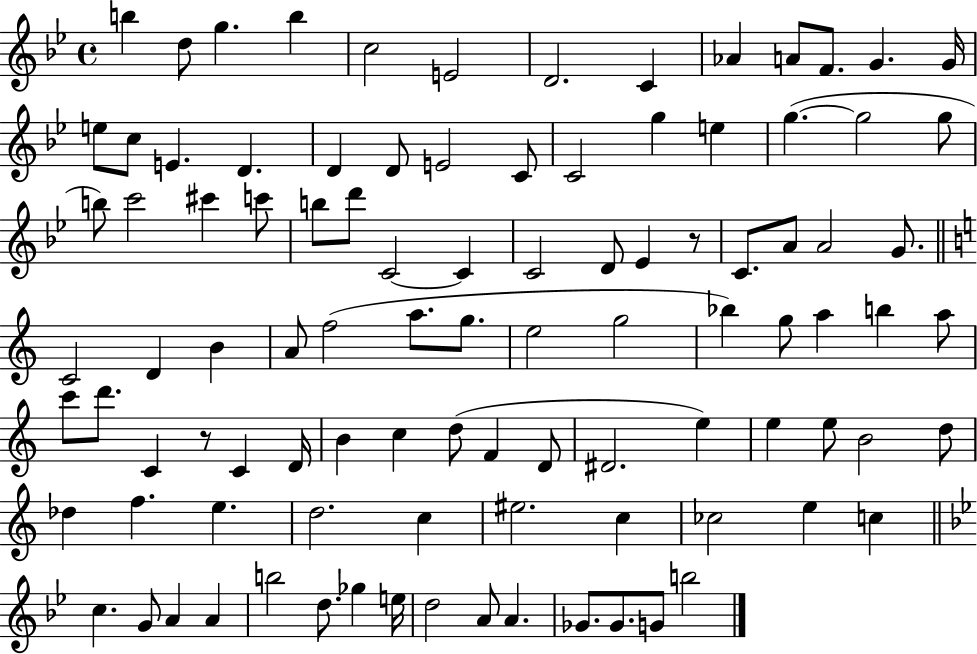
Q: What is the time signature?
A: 4/4